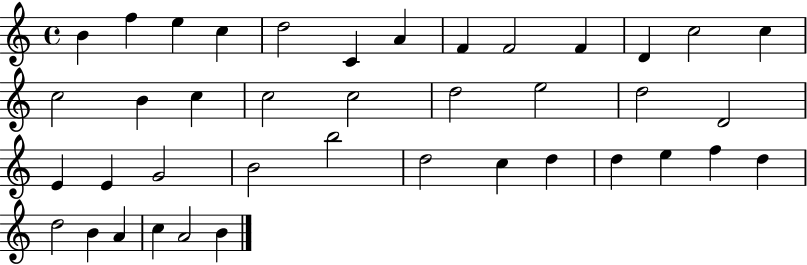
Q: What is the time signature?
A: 4/4